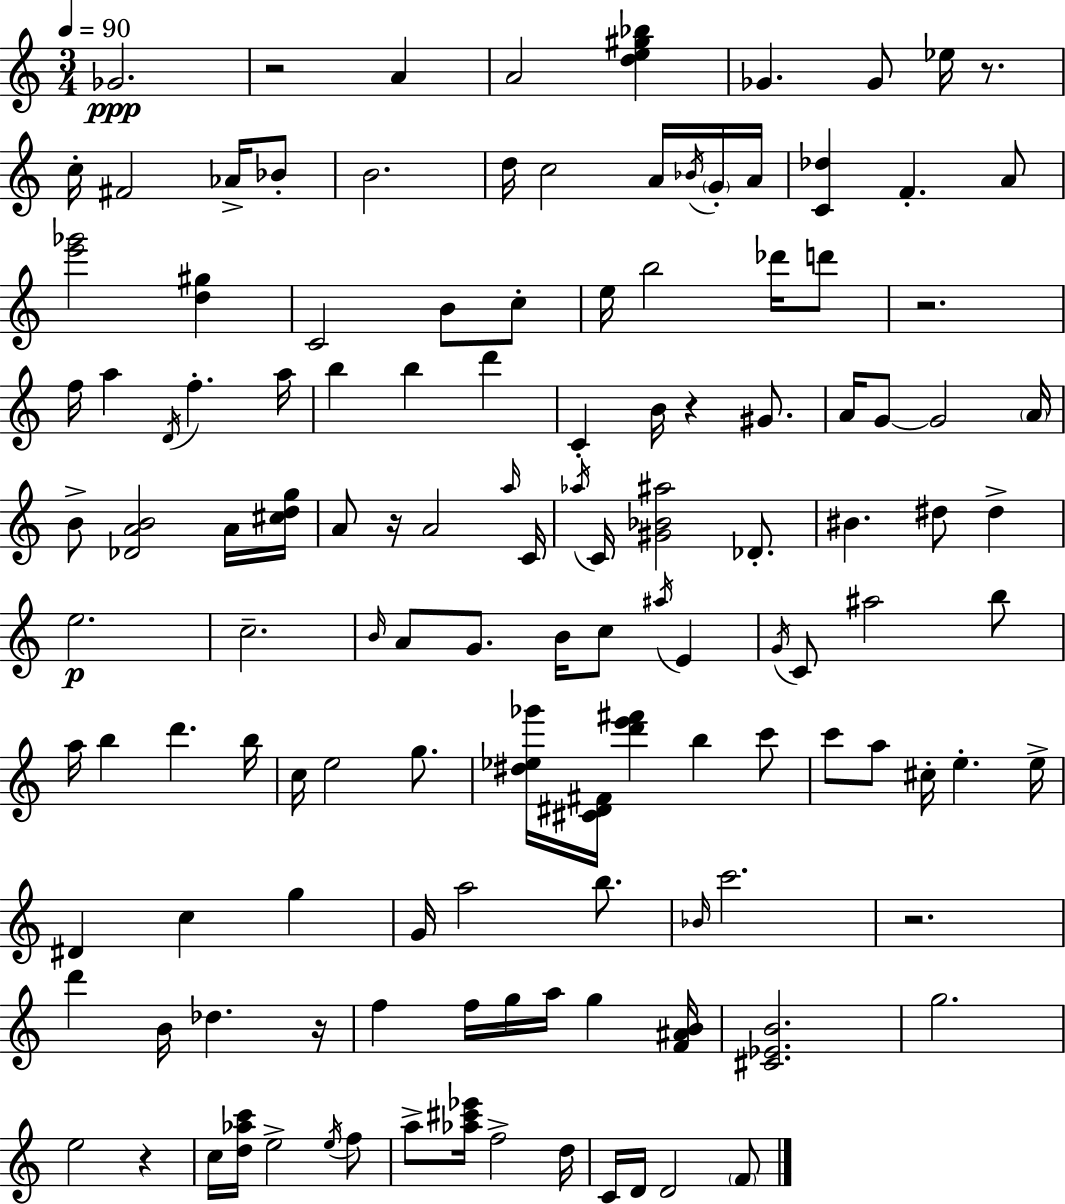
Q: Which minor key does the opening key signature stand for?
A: A minor